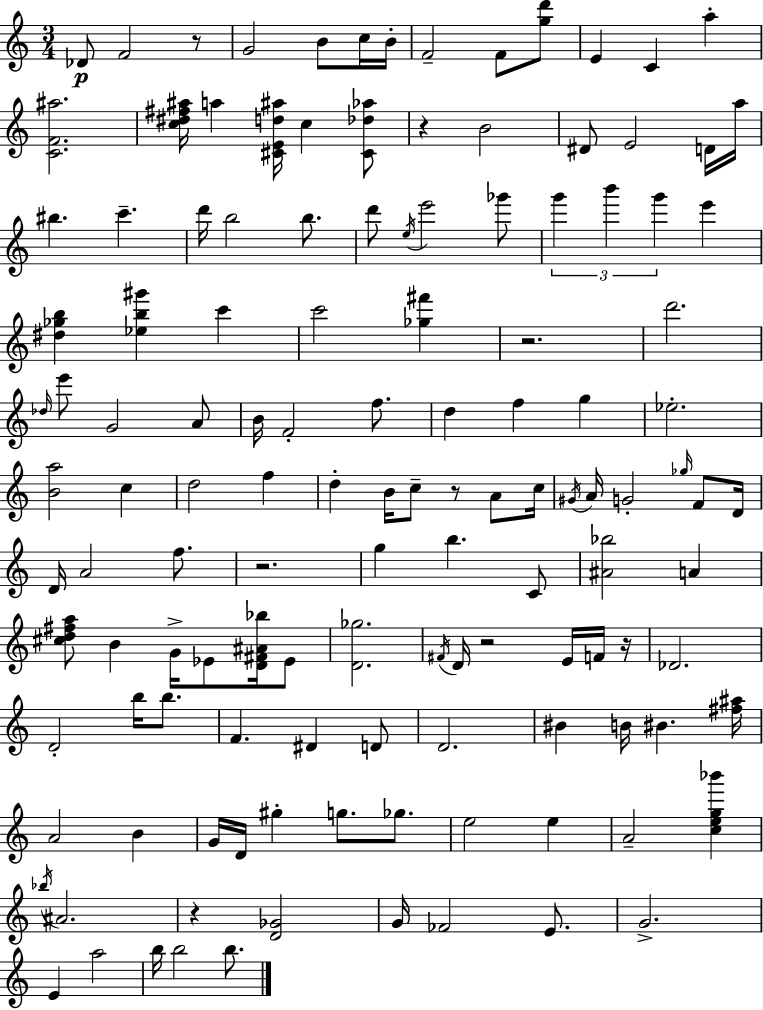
{
  \clef treble
  \numericTimeSignature
  \time 3/4
  \key c \major
  des'8\p f'2 r8 | g'2 b'8 c''16 b'16-. | f'2-- f'8 <g'' d'''>8 | e'4 c'4 a''4-. | \break <c' f' ais''>2. | <c'' dis'' fis'' ais''>16 a''4 <cis' e' d'' ais''>16 c''4 <cis' des'' aes''>8 | r4 b'2 | dis'8 e'2 d'16 a''16 | \break bis''4. c'''4.-- | d'''16 b''2 b''8. | d'''8 \acciaccatura { e''16 } e'''2 ges'''8 | \tuplet 3/2 { g'''4 b'''4 g'''4 } e'''4 | \break <dis'' ges'' b''>4 <ees'' b'' gis'''>4 c'''4 | c'''2 <ges'' fis'''>4 | r2. | d'''2. | \break \grace { des''16 } e'''8 g'2 a'8 | b'16 f'2-. f''8. | d''4 f''4 g''4 | ees''2.-. | \break <b' a''>2 c''4 | d''2 f''4 | d''4-. b'16 c''8-- r8 a'8 c''16 | \acciaccatura { gis'16 } a'16 g'2-. \grace { ges''16 } f'8 d'16 | \break d'16 a'2 f''8. | r2. | g''4 b''4. c'8 | <ais' bes''>2 a'4 | \break <cis'' d'' fis'' a''>8 b'4 g'16-> ees'8 <d' fis' ais' bes''>16 ees'8 | <d' ges''>2. | \acciaccatura { fis'16 } d'16 r2 e'16 f'16 r16 | des'2. | \break d'2-. b''16 b''8. | f'4. dis'4 d'8 | d'2. | bis'4 b'16 bis'4. <fis'' ais''>16 | \break a'2 b'4 | g'16 d'16 gis''4-. g''8. ges''8. | e''2 e''4 | a'2-- <c'' e'' g'' bes'''>4 | \break \acciaccatura { bes''16 } ais'2. | r4 <d' ges'>2 | g'16 fes'2 e'8. | g'2.-> | \break e'4 a''2 | b''16 b''2 b''8. | \bar "|."
}